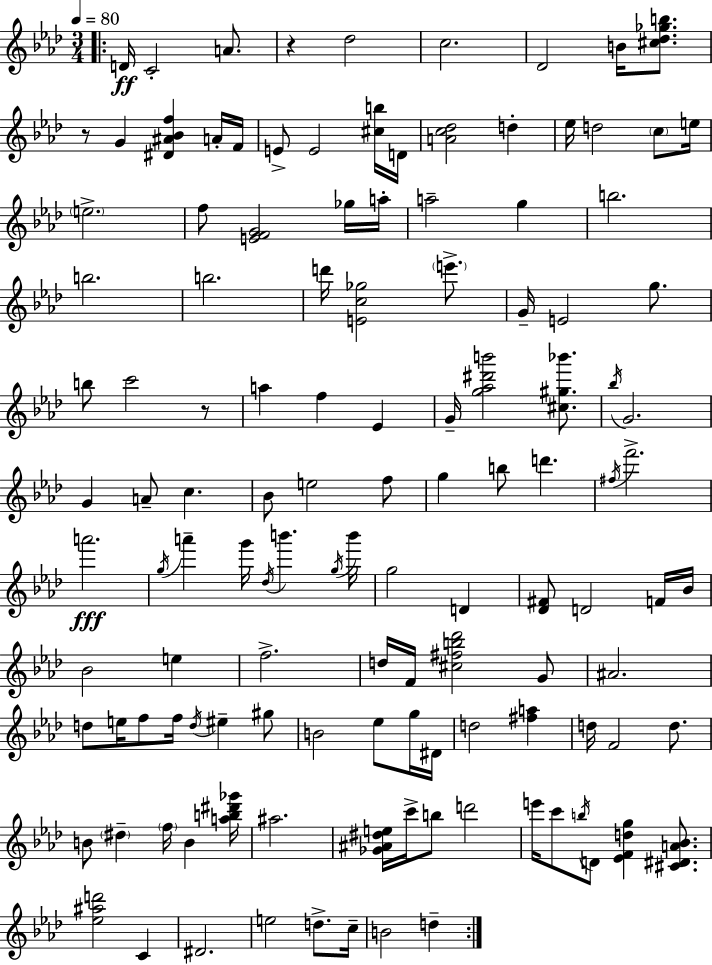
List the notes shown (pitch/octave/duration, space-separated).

D4/s C4/h A4/e. R/q Db5/h C5/h. Db4/h B4/s [C#5,Db5,Gb5,B5]/e. R/e G4/q [D#4,A#4,Bb4,F5]/q A4/s F4/s E4/e E4/h [C#5,B5]/s D4/s [A4,C5,Db5]/h D5/q Eb5/s D5/h C5/e E5/s E5/h. F5/e [E4,F4,G4]/h Gb5/s A5/s A5/h G5/q B5/h. B5/h. B5/h. D6/s [E4,C5,Gb5]/h E6/e. G4/s E4/h G5/e. B5/e C6/h R/e A5/q F5/q Eb4/q G4/s [G5,Ab5,D#6,B6]/h [C#5,G#5,Bb6]/e. {Bb5/s} G4/h. G4/q A4/e C5/q. Bb4/e E5/h F5/e G5/q B5/e D6/q. {F#5/s} F6/h. A6/h. {G5/s} A6/q G6/s {Db5/s} B6/q. {G5/s} B6/s G5/h D4/q [Db4,F#4]/e D4/h F4/s Bb4/s Bb4/h E5/q F5/h. D5/s F4/s [C#5,F#5,B5,Db6]/h G4/e A#4/h. D5/e E5/s F5/e F5/s {D5/s} E#5/q G#5/e B4/h Eb5/e G5/s D#4/s D5/h [F#5,A5]/q D5/s F4/h D5/e. B4/e D#5/q F5/s B4/q [A5,B5,D#6,Gb6]/s A#5/h. [Gb4,A#4,D#5,E5]/s C6/s B5/e D6/h E6/s C6/e {B5/s} D4/e [Eb4,F4,D5,G5]/q [C#4,D#4,A4,Bb4]/e. [Eb5,A#5,D6]/h C4/q D#4/h. E5/h D5/e. C5/s B4/h D5/q